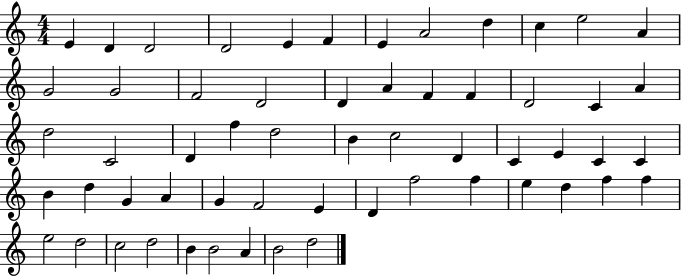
E4/q D4/q D4/h D4/h E4/q F4/q E4/q A4/h D5/q C5/q E5/h A4/q G4/h G4/h F4/h D4/h D4/q A4/q F4/q F4/q D4/h C4/q A4/q D5/h C4/h D4/q F5/q D5/h B4/q C5/h D4/q C4/q E4/q C4/q C4/q B4/q D5/q G4/q A4/q G4/q F4/h E4/q D4/q F5/h F5/q E5/q D5/q F5/q F5/q E5/h D5/h C5/h D5/h B4/q B4/h A4/q B4/h D5/h